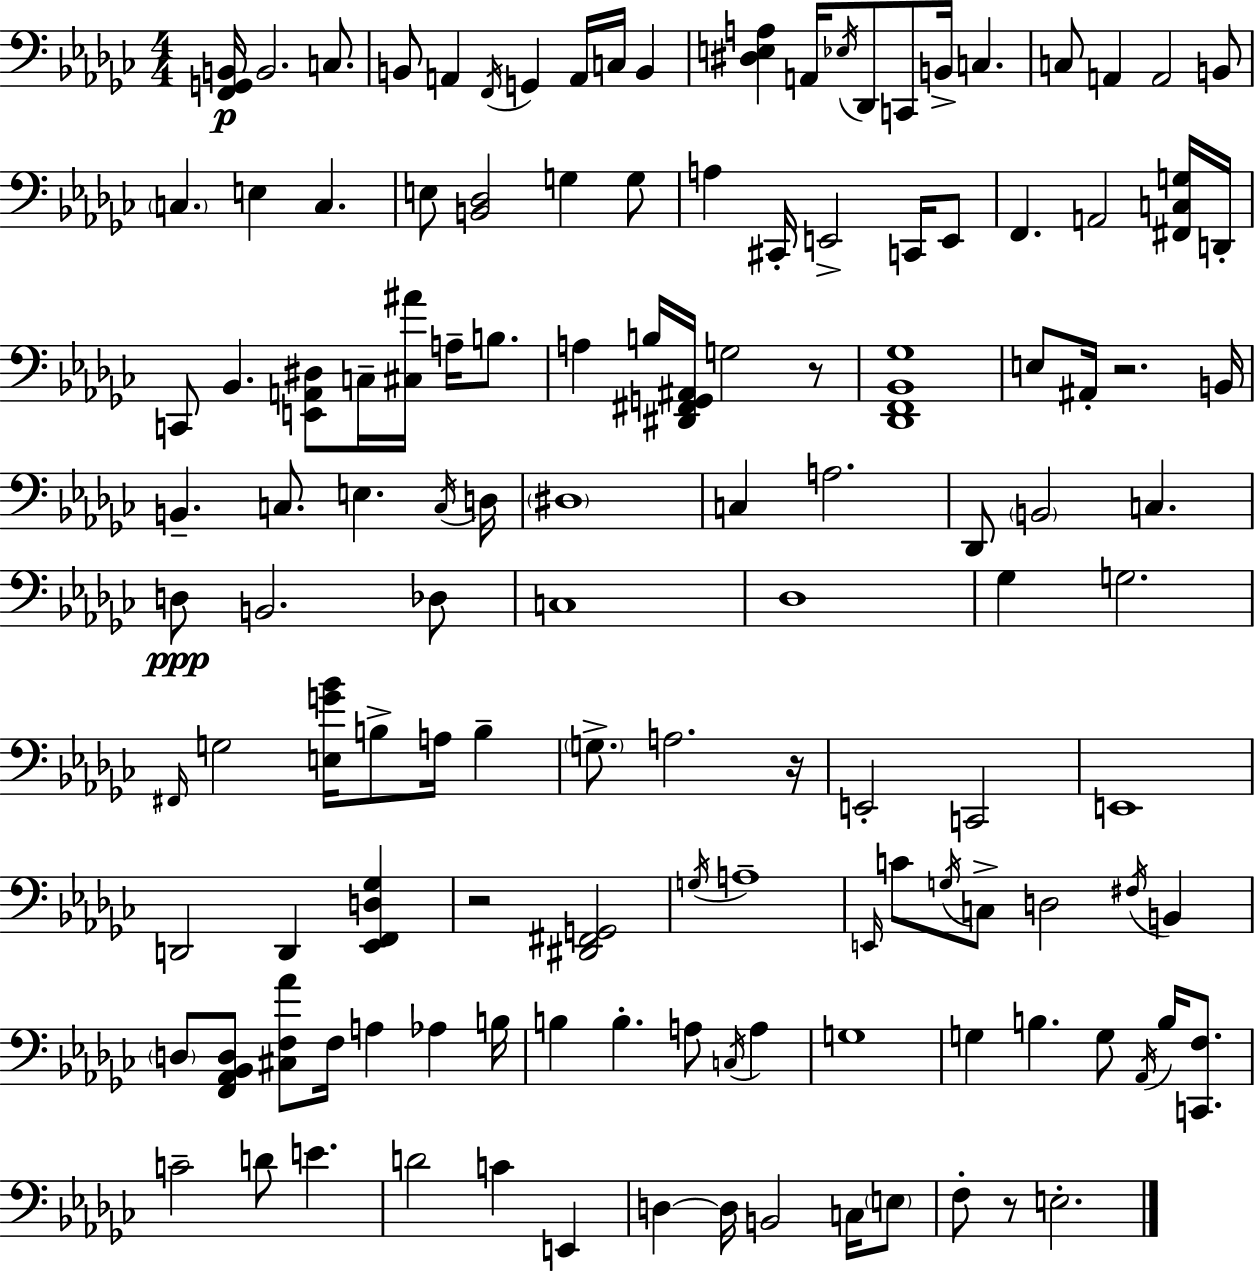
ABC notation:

X:1
T:
M:4/4
L:1/8
K:Ebm clef=bass
!p![F,,=G,,=B,,]/2 =B,,6 =C,3/2 | =B,, =A,,2 {/F,,/2} =G,,2 =A,,/2 =C,/2 =B,,2 | [^D,=E,=A,]2 =A,,/2 {/_E,/2} _D,, =C,, !accent!=B,,/2 =C,3 | =C, =A,,2 =A,,4 =B,, |
=C,3 =E,2 =C,3 | =E, [=B,,D,]4 =G,2 =G, | =A,2 .^C,,/2 !accent!=E,,4 =C,,/2 =E,, | F,,3 =A,,4 [^F,,=C,=G,]/2 .=D,,/2 |
=C,, B,,3 [=E,,=A,,^D,] !tenuto!=C,/2 [^C,^A]/2 !tenuto!=A,/2 =B,3/2 | =A,2 =B,/2 [^D,,^F,,=G,,^A,,]/2 =G,4 z | [D,,F,,B,,G,]8 | =E, .^A,,/2 z6 =B,,/2 |
!tenuto!=B,,3 =C,3/2 =E,3 {/=C,/2} =D,/2 | ^D,8 | =C,2 =A,6 | D,, =B,,4 =C,3 |
!ppp!=D, =B,,6 _D, | =C,8 | D,8 | G,2 =G,6 |
{^F,,/2} =G,4 [=E,=GB]/2 !accent!=B, =A,/2 !tenuto!=B,2 | !accent!=G,3/2 =A,6 z/2 | .=E,,4 =C,,4 | =E,,8 |
=D,,4 =D,,2 [E,,F,,=D,G,]2 | z4 [^D,,^F,,=G,,]4 | {/=G,/2} !tenuto!=A,8 | {=E,,/2} =C {/=G,/2} !accent!=C, =D,4 {/^F,/2} =B,,2 |
=D, [F,,A,,B,,=D,] [^C,F,A] F,/2 =A,2 _A,2 =B,/2 | =B,2 .=B,3 =A, {/=C,/2} =A,2 | =G,8 | =G,2 =B,3 =G, {/A,,/2} =B,/2 [=C,,F,]3/2 |
!tenuto!=C4 =D =E3 | =D4 =C2 =E,,2 | =D,2- =D,/2 =B,,4 =C,/2 =E, | .F, z .=E,6 |]